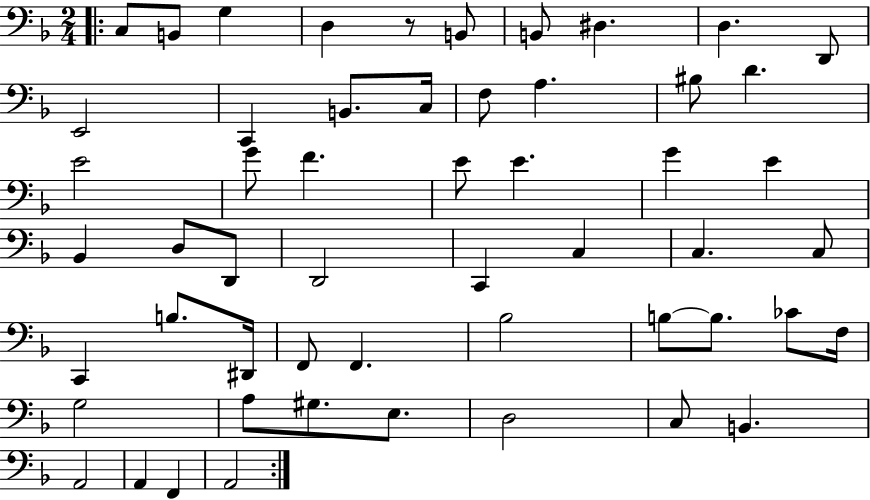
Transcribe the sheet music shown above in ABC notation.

X:1
T:
M:2/4
L:1/8
K:F clef=bass
|: C, =B,, G,2 | D,2 z =B,, | =B,, ^D,3 | D,3 D,, |
E,,4 | C,,2 =B,,3/2 C,/2 | F, A,3 | ^B, D3 |
E4 | G F3 | E E3 | G2 E2 |
B,,2 D, D,, | D,,4 | C,,2 C,2 | C,3 C, |
C,,2 =B,3/2 ^D,,/2 | F,, F,,3 | B,4 | =B,- =B,3/2 _C F,/2 |
G,4 | A, ^G,3/2 E,3/2 | D,4 | C, =B,,3 |
A,,4 | A,,2 F,,2 | A,,4 :|